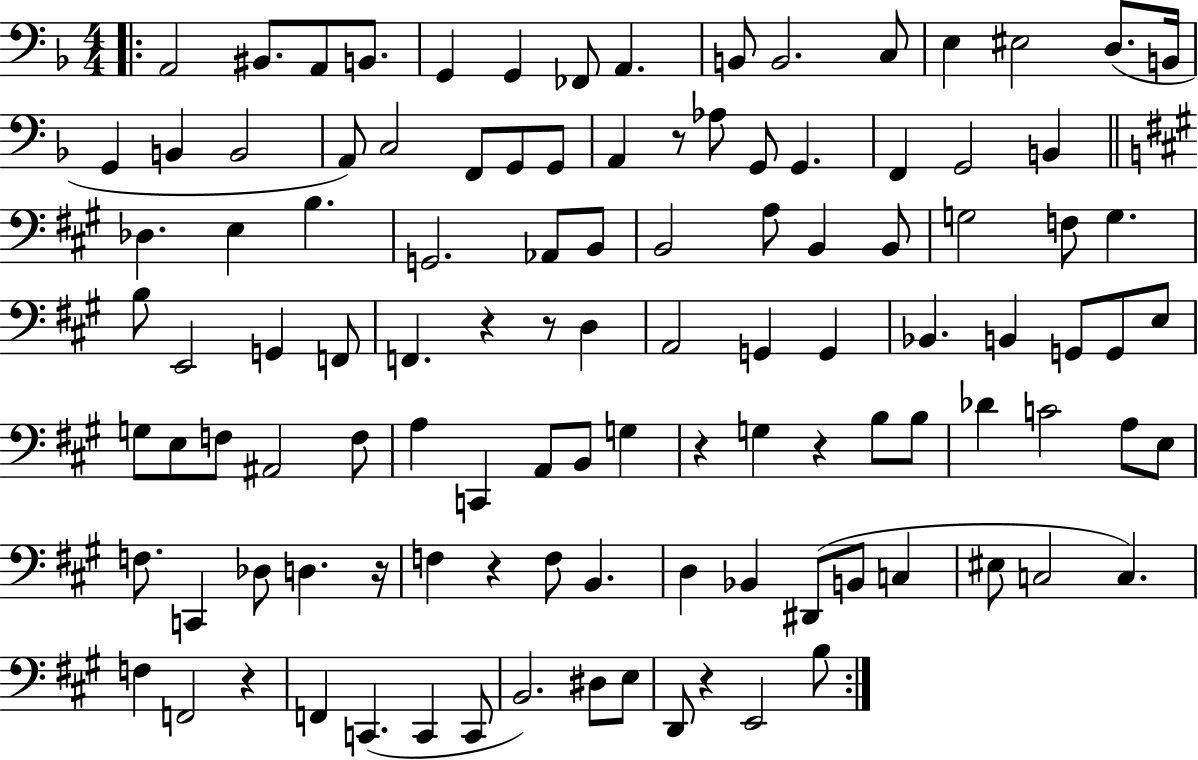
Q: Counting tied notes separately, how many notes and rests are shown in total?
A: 110